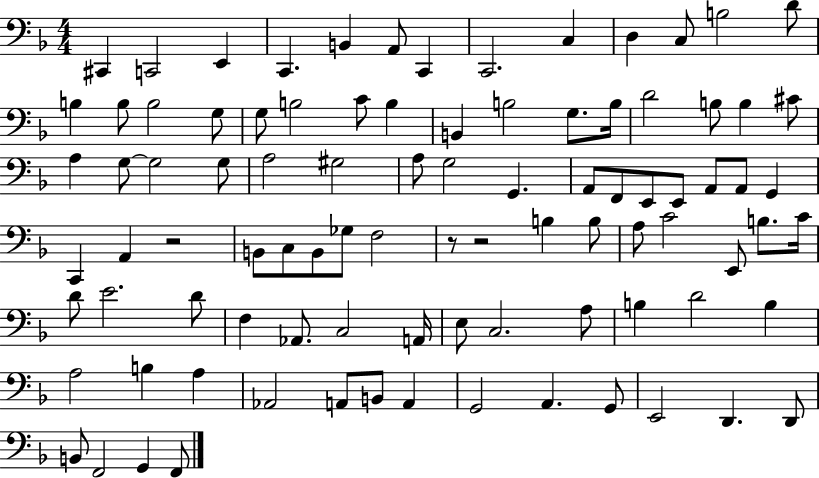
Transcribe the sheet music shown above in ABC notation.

X:1
T:
M:4/4
L:1/8
K:F clef=bass
^C,,2 =C,,4 E,,2 | C,,3 =B,,2 A,, C,,2 | C,,6 C,2 | D,2 C, =B,4 D |
=B,2 =B, =B,4 G, | G, =B,4 C =B,2 | =B,,2 =B,4 G,3/2 =B,/2 | D4 =B, =B,2 ^C |
A,2 G,- G,4 G, | A,4 ^G,4 | A, G,4 G,,3 | A,, F,, E,, E,, A,, A,, G,,2 |
C,,2 A,,2 z4 | =B,, C, =B,, _G, F,4 | z z4 =B,2 =B, | A, C4 E,, =B,3/2 C/2 |
D E6 D | F,2 _A,,3/2 C,4 =A,,/2 | E, C,6 A, | =B,2 D4 =B,2 |
A,4 =B,2 A,2 | _A,,4 =A,, =B,, =A,,2 | G,,4 A,,3 G,, | E,,4 D,,3 D,, |
=B,, F,,4 G,,2 F,, |]